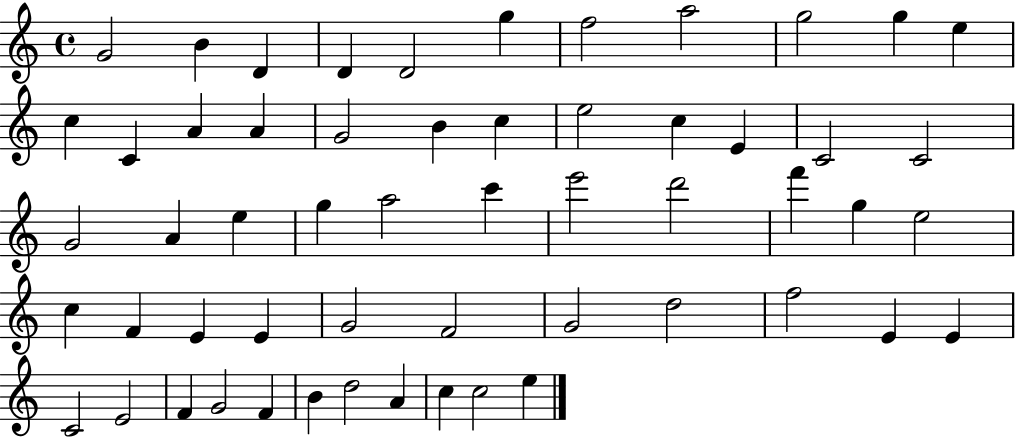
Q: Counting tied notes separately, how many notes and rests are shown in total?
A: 56